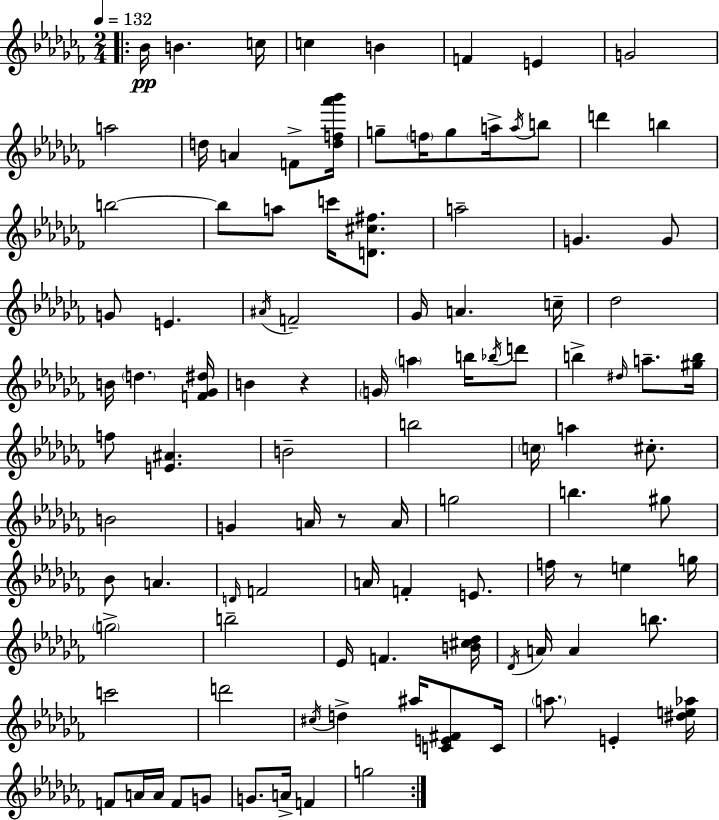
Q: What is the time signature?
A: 2/4